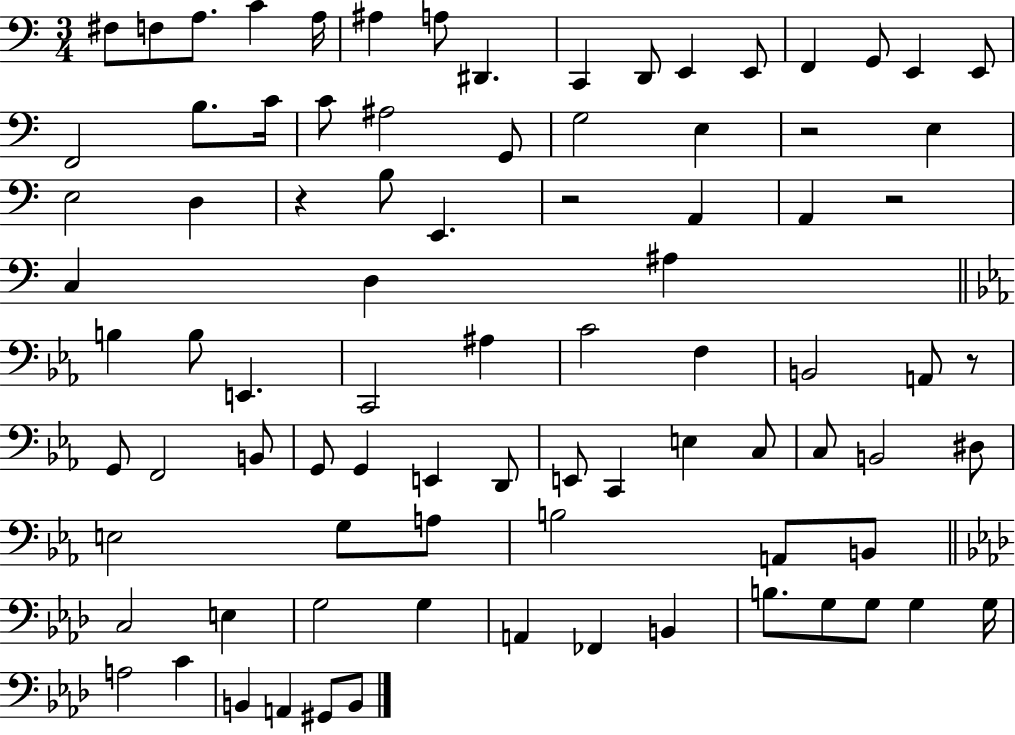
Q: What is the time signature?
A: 3/4